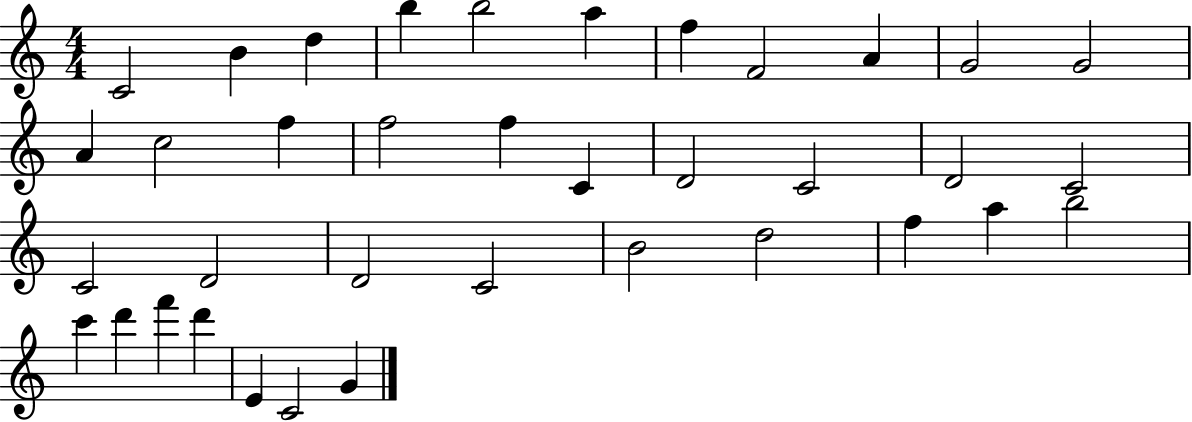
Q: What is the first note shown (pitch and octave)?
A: C4